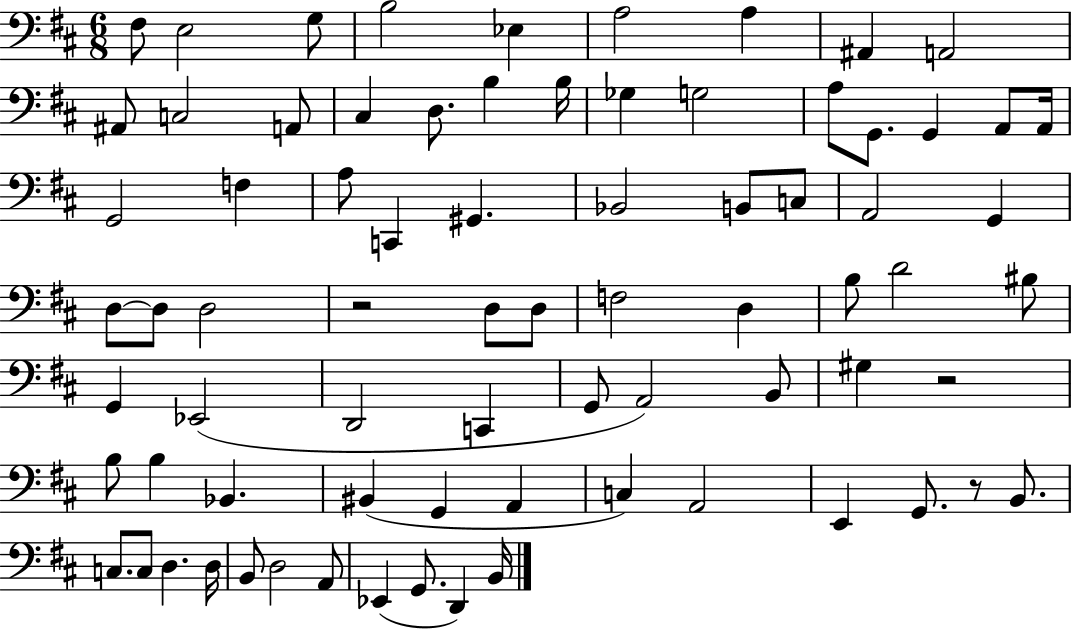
X:1
T:
M:6/8
L:1/8
K:D clef=bass
F, E,4 G, | B,4 _E,2 | A,4 A,2 | ^A,,2 =A,,4 |
^A,, =C,4 =A,, | C,2 D,3/2 B,2 B,/2 | _G,2 =G,4 | A, G,,3/2 G,,2 A,, A,,/2 |
G,,4 =F,2 | A, =C,,2 ^G,,3 | _B,,4 =B,, =C, | A,,4 G,,2 |
D,- D, D,4 | z4 D, D, | =F,4 D,2 | B, D4 ^B, |
G,,2 (_E,,4 | D,,4 =C,,2 | G,, A,,4) B,, | ^G,2 z4 |
B, B,2 _B,,3 | (^B,,2 G,,2 A,,2 | =C,2) A,,4 | E,,2 G,,3/2 z B,,3/2 |
=C,3/2 =C, D,3 D,/2 | B,, D,4 A,, | (_E,,2 G,,3/2 D,,2) B,,/2 |]